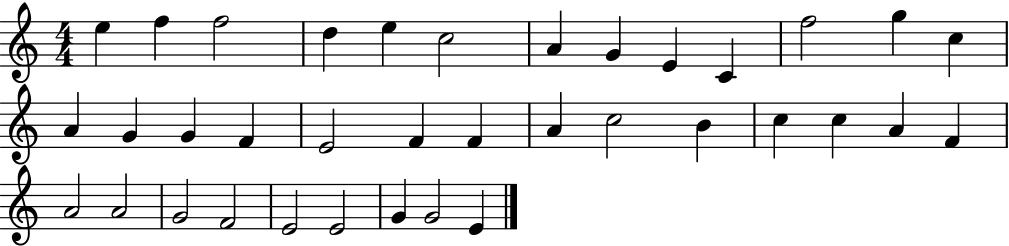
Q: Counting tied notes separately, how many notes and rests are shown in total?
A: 36